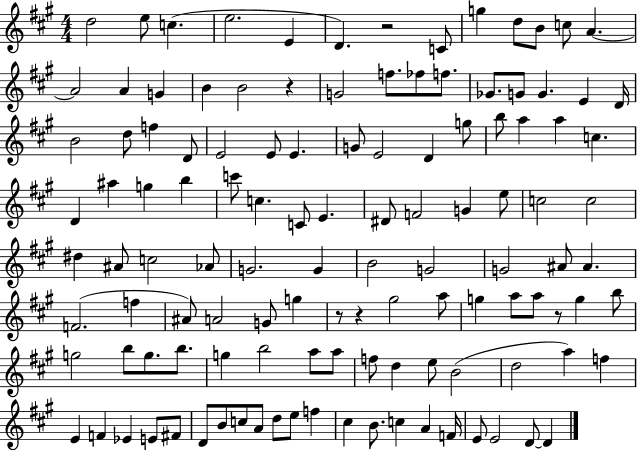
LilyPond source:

{
  \clef treble
  \numericTimeSignature
  \time 4/4
  \key a \major
  d''2 e''8 c''4.( | e''2. e'4 | d'4.) r2 c'8 | g''4 d''8 b'8 c''8 a'4.~ | \break a'2 a'4 g'4 | b'4 b'2 r4 | g'2 f''8. fes''8 f''8. | ges'8. g'8 g'4. e'4 d'16 | \break b'2 d''8 f''4 d'8 | e'2 e'8 e'4. | g'8 e'2 d'4 g''8 | b''8 a''4 a''4 c''4. | \break d'4 ais''4 g''4 b''4 | c'''8 c''4. c'8 e'4. | dis'8 f'2 g'4 e''8 | c''2 c''2 | \break dis''4 ais'8 c''2 aes'8 | g'2. g'4 | b'2 g'2 | g'2 ais'8 ais'4. | \break f'2.( f''4 | ais'8) a'2 g'8 g''4 | r8 r4 gis''2 a''8 | g''4 a''8 a''8 r8 g''4 b''8 | \break g''2 b''8 g''8. b''8. | g''4 b''2 a''8 a''8 | f''8 d''4 e''8 b'2( | d''2 a''4) f''4 | \break e'4 f'4 ees'4 e'8 fis'8 | d'8 b'8 c''8 a'8 d''8 e''8 f''4 | cis''4 b'8. c''4 a'4 f'16 | e'8 e'2 d'8~ d'4 | \break \bar "|."
}